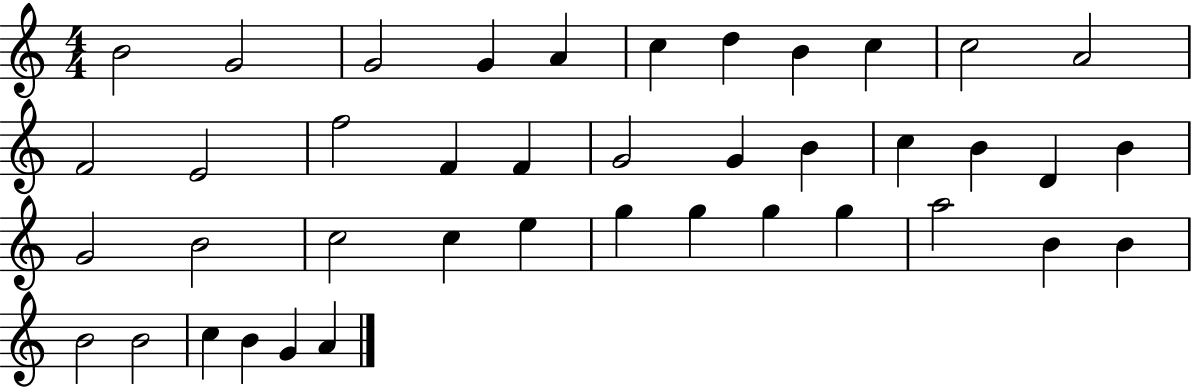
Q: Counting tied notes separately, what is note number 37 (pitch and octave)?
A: B4